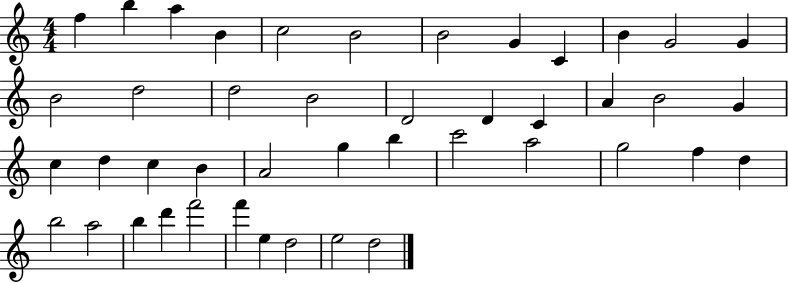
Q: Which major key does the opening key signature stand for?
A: C major